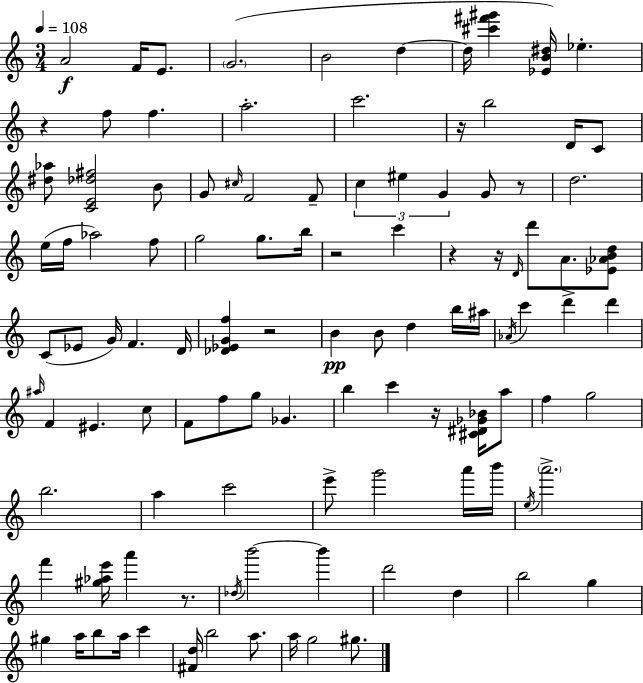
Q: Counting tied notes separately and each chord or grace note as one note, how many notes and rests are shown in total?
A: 109